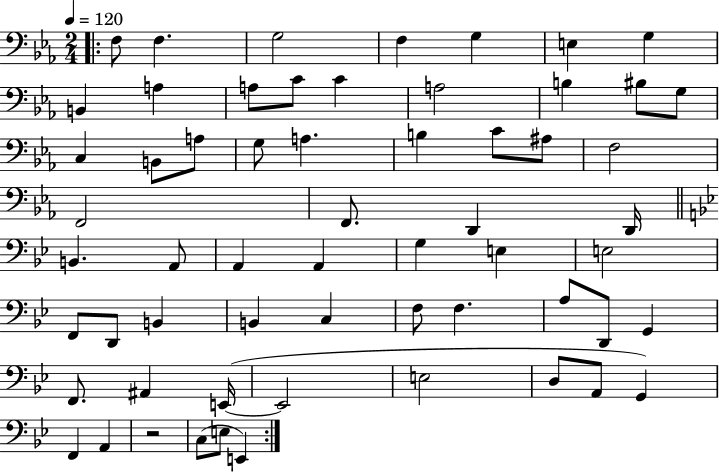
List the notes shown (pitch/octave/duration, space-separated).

F3/e F3/q. G3/h F3/q G3/q E3/q G3/q B2/q A3/q A3/e C4/e C4/q A3/h B3/q B#3/e G3/e C3/q B2/e A3/e G3/e A3/q. B3/q C4/e A#3/e F3/h F2/h F2/e. D2/q D2/s B2/q. A2/e A2/q A2/q G3/q E3/q E3/h F2/e D2/e B2/q B2/q C3/q F3/e F3/q. A3/e D2/e G2/q F2/e. A#2/q E2/s E2/h E3/h D3/e A2/e G2/q F2/q A2/q R/h C3/e E3/e E2/q